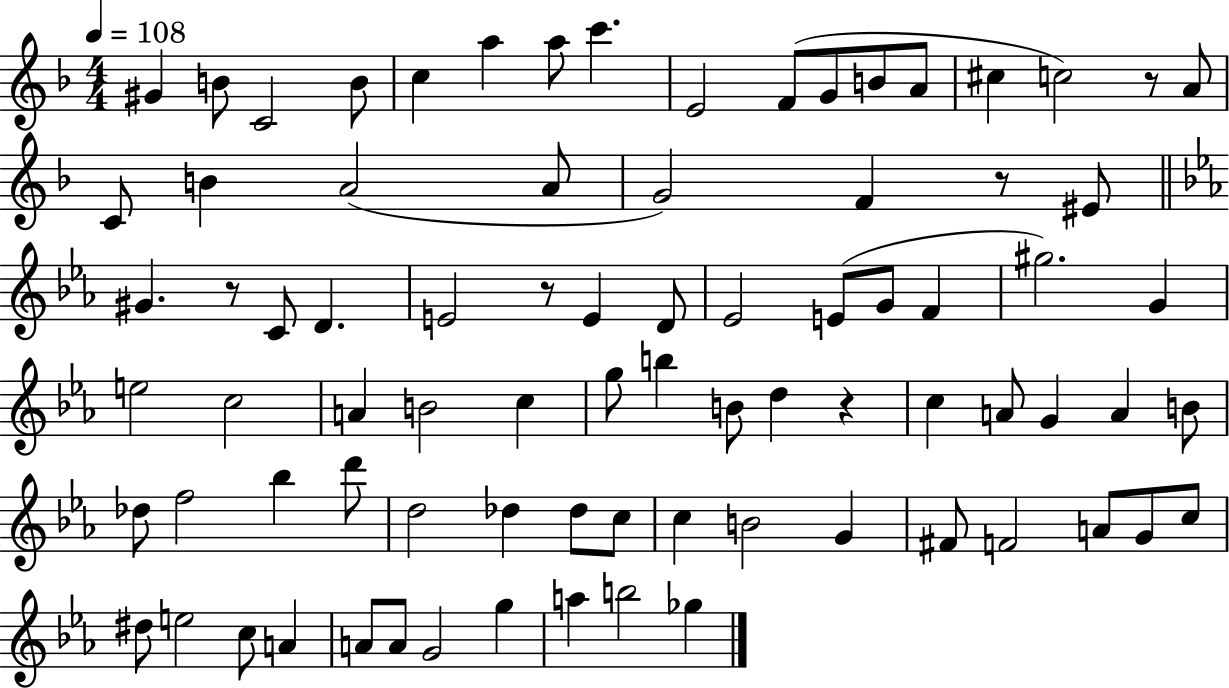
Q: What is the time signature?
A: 4/4